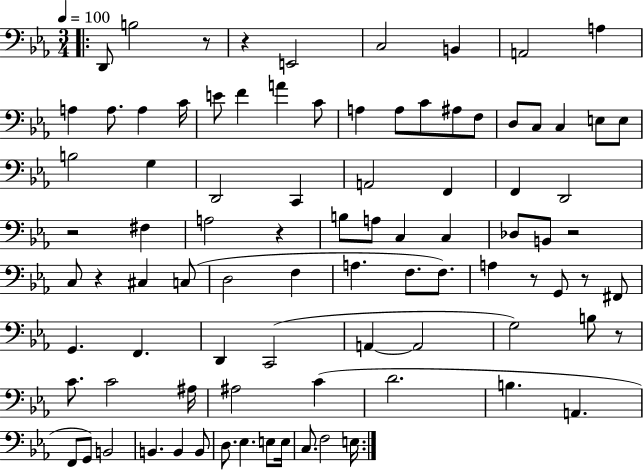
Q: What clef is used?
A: bass